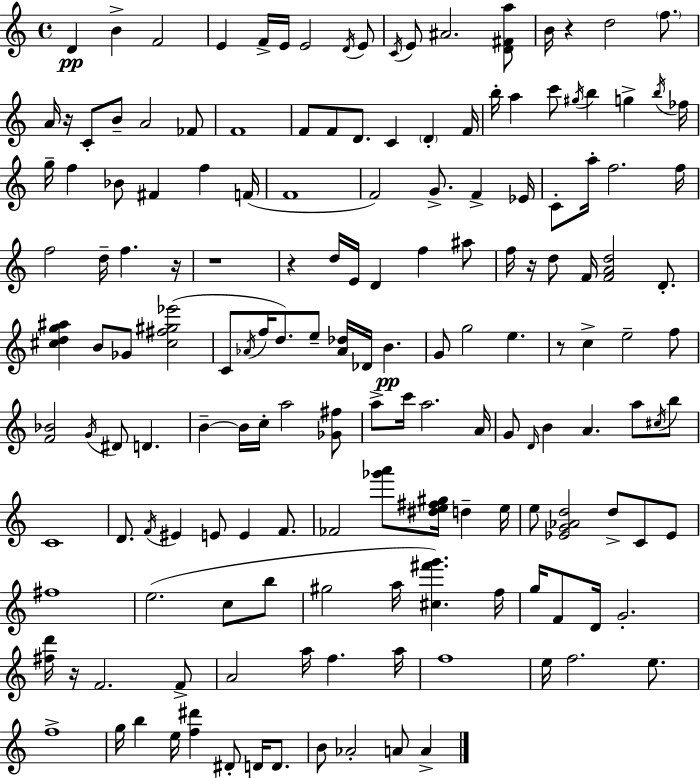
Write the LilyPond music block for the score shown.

{
  \clef treble
  \time 4/4
  \defaultTimeSignature
  \key c \major
  d'4\pp b'4-> f'2 | e'4 f'16-> e'16 e'2 \acciaccatura { d'16 } e'8 | \acciaccatura { c'16 } e'8 ais'2. <d' fis' a''>8 | b'16 r4 d''2 \parenthesize f''8. | \break a'16 r16 c'8-. b'8-- a'2 fes'8 | f'1 | f'8 f'8 d'8. c'4 \parenthesize d'4-. f'16 | b''16-. a''4 c'''8 \acciaccatura { gis''16 } b''4 g''4-> \acciaccatura { b''16 } fes''16 | \break g''16-- f''4 bes'8 fis'4 f''4 f'16( | f'1 | f'2) g'8.-> f'4-> ees'16 | c'8-. a''16-. f''2. f''16 | \break f''2 d''16-- f''4. r16 | r1 | r4 d''16 e'16 d'4 f''4 ais''8 | f''16 r16 d''8 f'16 <f' a' d''>2 d'8.-. | \break <cis'' d'' g'' ais''>4 b'8 ges'8 <cis'' fis'' gis'' ees'''>2( | c'8 \acciaccatura { aes'16 } f''16 d''8.) e''8-- <aes' des''>16 des'16 b'4.\pp | g'8 g''2 e''4. | r8 c''4-> e''2-- f''8 | \break <f' bes'>2 \acciaccatura { g'16 } dis'8 d'4. | b'4--~ b'16 c''16-. a''2 <ges' fis''>8 | a''8-> c'''16 a''2. a'16 | g'8 \grace { d'16 } b'4 a'4. a''8 \acciaccatura { cis''16 } b''8 | \break c'1 | d'8. \acciaccatura { f'16 } eis'4 e'8 e'4 f'8. | fes'2 <ges''' a'''>8 <dis'' e'' fis'' gis''>16 d''4-- e''16 | e''8 <ees' g' aes' d''>2 d''8-> c'8 ees'8 | \break fis''1 | e''2.( c''8 b''8 | gis''2 a''16 <cis'' fis''' g'''>4.) f''16 | g''16 f'8 d'16 g'2.-. | \break <fis'' d'''>16 r16 f'2. f'8-> | a'2 a''16 f''4. a''16 | f''1 | e''16 f''2. e''8. | \break f''1-> | g''16 b''4 e''16 <f'' dis'''>4 dis'8-. d'16 d'8. | b'8 aes'2-. a'8 a'4-> | \bar "|."
}